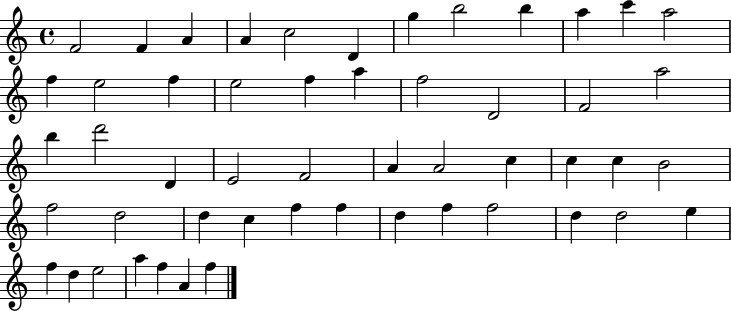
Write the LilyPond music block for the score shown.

{
  \clef treble
  \time 4/4
  \defaultTimeSignature
  \key c \major
  f'2 f'4 a'4 | a'4 c''2 d'4 | g''4 b''2 b''4 | a''4 c'''4 a''2 | \break f''4 e''2 f''4 | e''2 f''4 a''4 | f''2 d'2 | f'2 a''2 | \break b''4 d'''2 d'4 | e'2 f'2 | a'4 a'2 c''4 | c''4 c''4 b'2 | \break f''2 d''2 | d''4 c''4 f''4 f''4 | d''4 f''4 f''2 | d''4 d''2 e''4 | \break f''4 d''4 e''2 | a''4 f''4 a'4 f''4 | \bar "|."
}